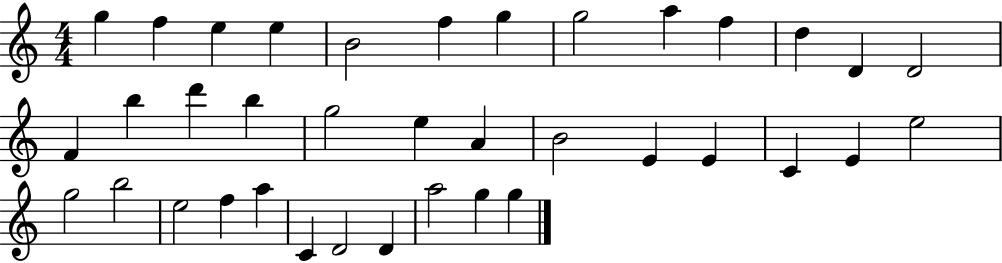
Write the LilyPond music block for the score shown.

{
  \clef treble
  \numericTimeSignature
  \time 4/4
  \key c \major
  g''4 f''4 e''4 e''4 | b'2 f''4 g''4 | g''2 a''4 f''4 | d''4 d'4 d'2 | \break f'4 b''4 d'''4 b''4 | g''2 e''4 a'4 | b'2 e'4 e'4 | c'4 e'4 e''2 | \break g''2 b''2 | e''2 f''4 a''4 | c'4 d'2 d'4 | a''2 g''4 g''4 | \break \bar "|."
}